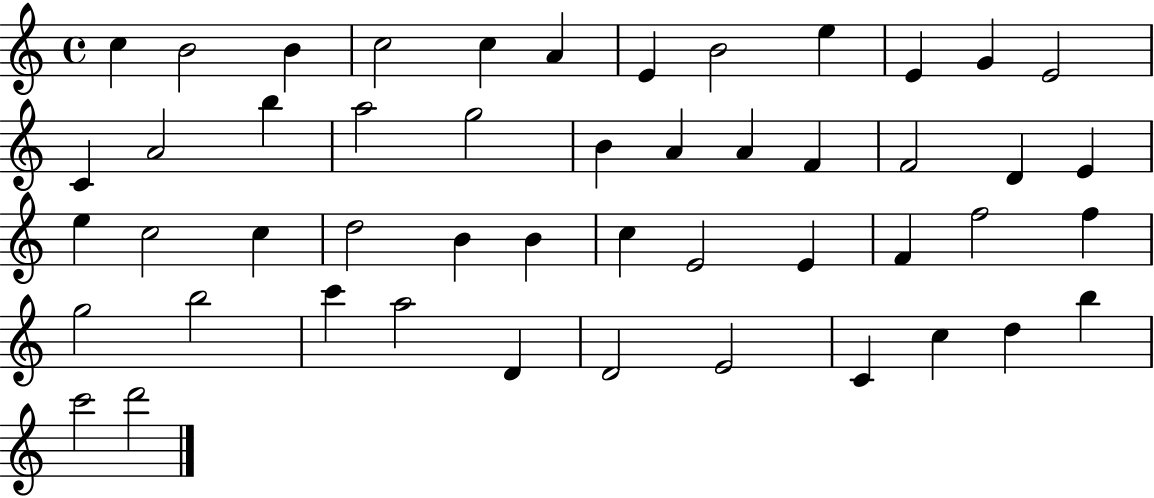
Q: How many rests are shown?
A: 0